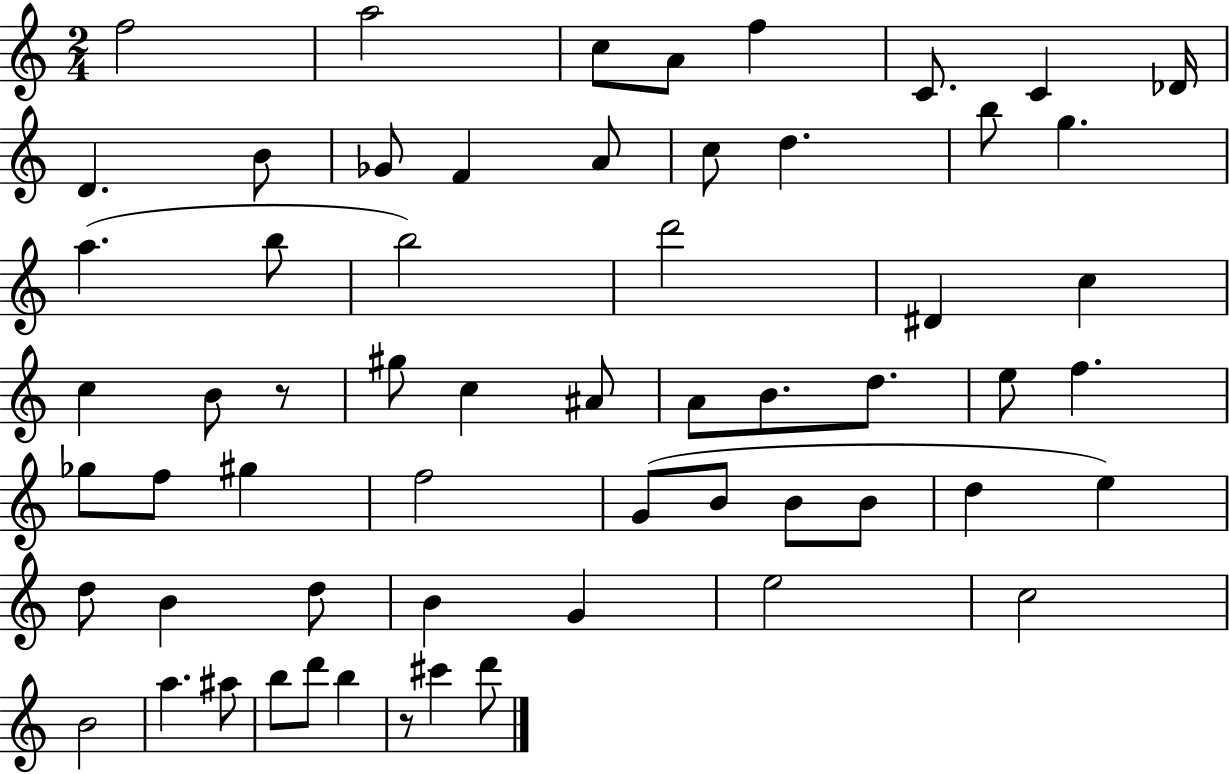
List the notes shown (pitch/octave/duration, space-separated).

F5/h A5/h C5/e A4/e F5/q C4/e. C4/q Db4/s D4/q. B4/e Gb4/e F4/q A4/e C5/e D5/q. B5/e G5/q. A5/q. B5/e B5/h D6/h D#4/q C5/q C5/q B4/e R/e G#5/e C5/q A#4/e A4/e B4/e. D5/e. E5/e F5/q. Gb5/e F5/e G#5/q F5/h G4/e B4/e B4/e B4/e D5/q E5/q D5/e B4/q D5/e B4/q G4/q E5/h C5/h B4/h A5/q. A#5/e B5/e D6/e B5/q R/e C#6/q D6/e